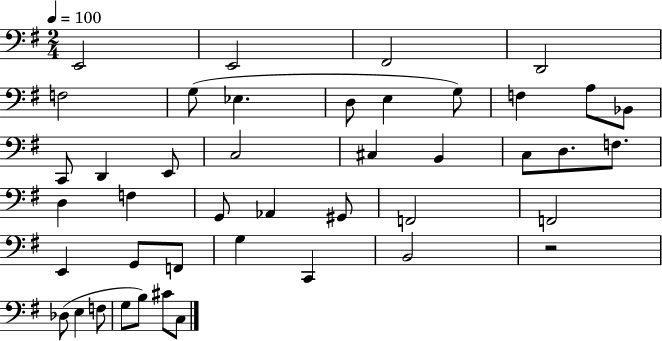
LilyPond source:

{
  \clef bass
  \numericTimeSignature
  \time 2/4
  \key g \major
  \tempo 4 = 100
  e,2 | e,2 | fis,2 | d,2 | \break f2 | g8( ees4. | d8 e4 g8) | f4 a8 bes,8 | \break c,8 d,4 e,8 | c2 | cis4 b,4 | c8 d8. f8. | \break d4 f4 | g,8 aes,4 gis,8 | f,2 | f,2 | \break e,4 g,8 f,8 | g4 c,4 | b,2 | r2 | \break des8( e4 f8 | g8 b8) cis'8 c8 | \bar "|."
}